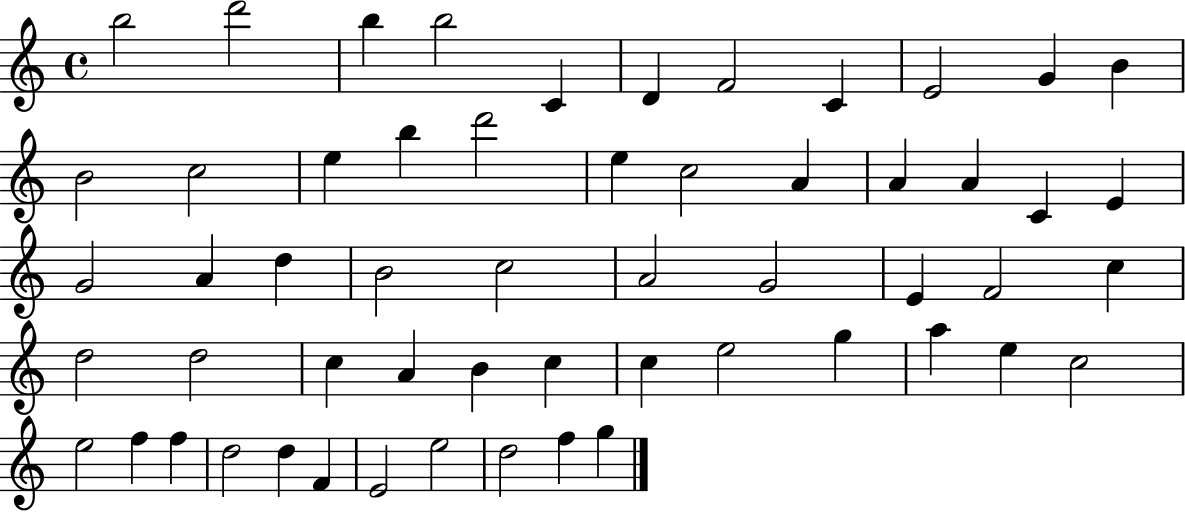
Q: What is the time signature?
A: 4/4